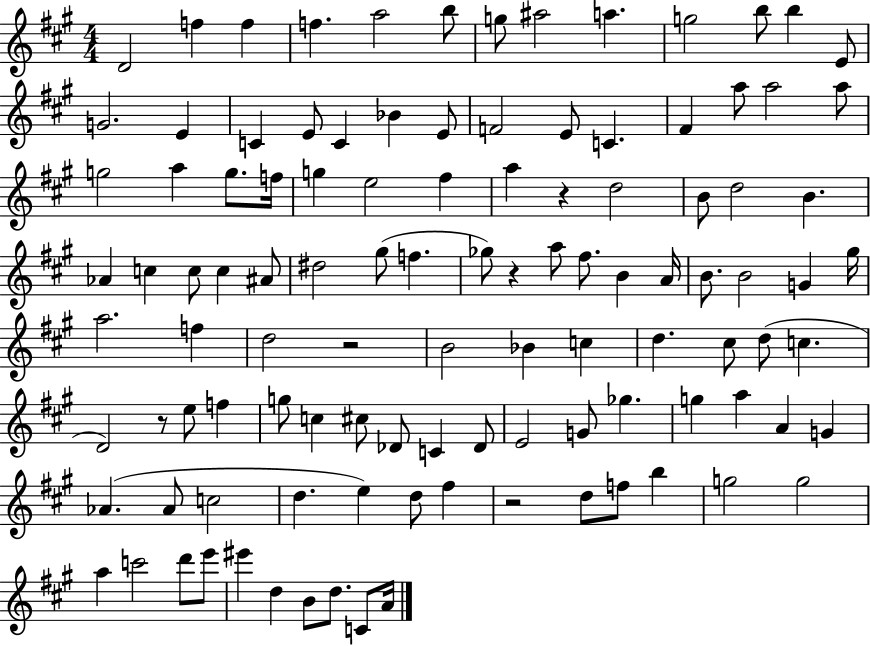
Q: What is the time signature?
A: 4/4